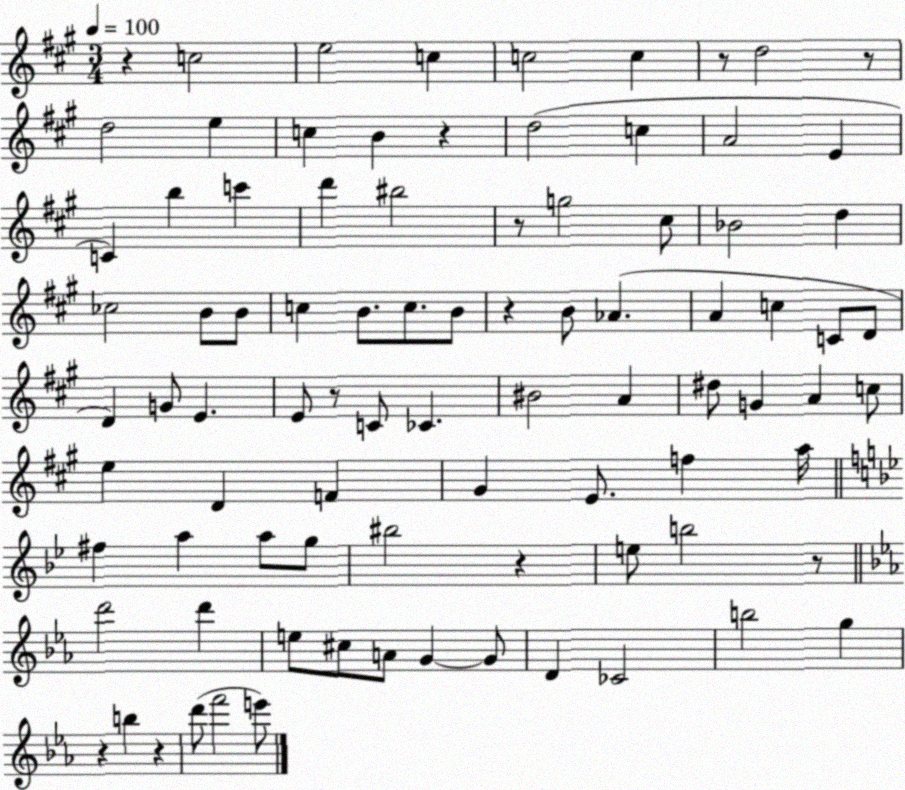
X:1
T:
M:3/4
L:1/8
Q:1/4=100
K:A
z2 =c4 | e4 =c2 | =c4 =c2 | z d4 z |
d4 e2 | =c2 B2 z2 | (d4 =c2 | A4 E2 |
=C2) b2 =c'2 | d'2 ^b4 | z =g4 c | _B4 d2 |
_c4 B B | =c2 B3/2 =c3/2 B | z2 B (_A3 | A2 =c2 =C D |
D2) =G E3 | E z =C _C3 | ^B4 A2 | ^d =G2 A2 =c |
e2 D2 =F2 | G2 E3/2 =f2 a/2 ||
K:Gm
^f2 a2 a g | ^b4 z2 | =e =b4 z ||
K:Cm
d'4 d'2 | =e ^c =A G2- G | D2 _C4 | =b4 g2 |
z2 =b2 z2 | (d' f'4 =e') |]